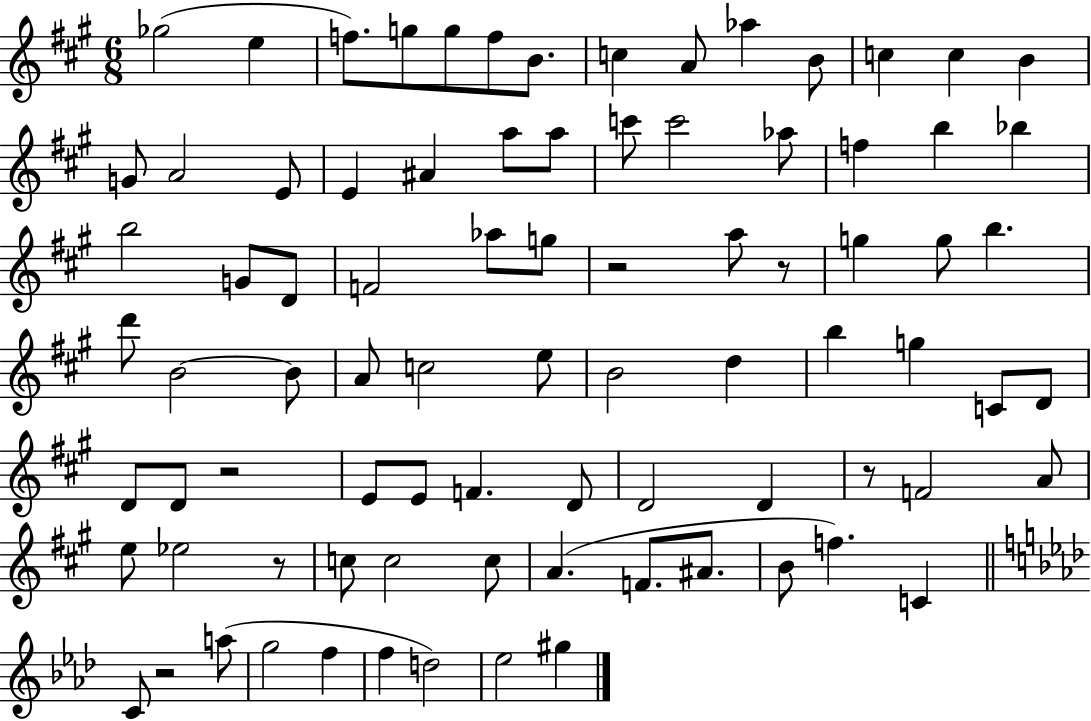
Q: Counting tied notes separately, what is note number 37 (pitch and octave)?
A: B5